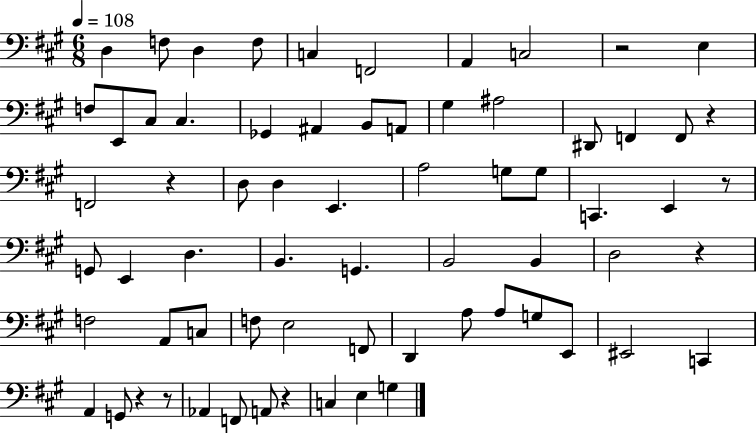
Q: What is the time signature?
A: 6/8